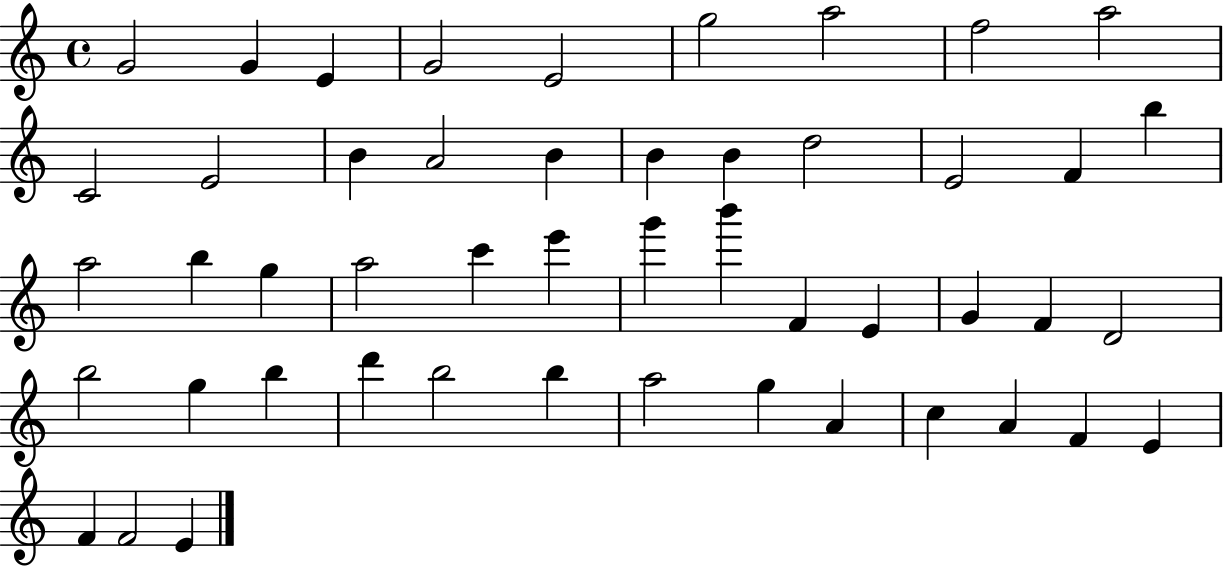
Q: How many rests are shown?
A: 0